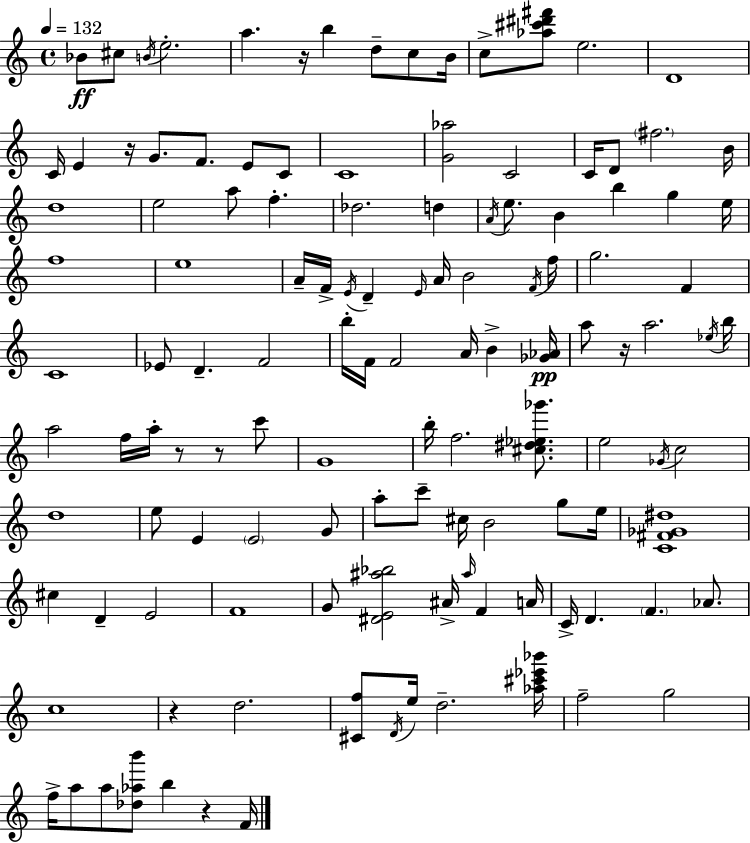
X:1
T:
M:C
L:1/8
Q:1/4=132
K:C
!ff!_B ^c {/=B/2} .e6 | a3 z/2 b2 !tenuto!d c B/2 | !accent!c [_a^c'^d'^f'] e6 | D8 |
C/2 E2 z/2 G3/2 F3/2 E C | C8 | [G_a]4 C4 | C/2 D ^f6 B/2 |
d8 | e4 a .f3 | _d6 =d2 | {/A/2} e3/2 B2 b2 g2 e/2 |
f8 | e8 | !tenuto!A/2 !accent!F/2 {/E/2} !tenuto!D2 {E/2} A/2 B4 {/F/2} f/2 | g6 F2 |
C8 | _E !tenuto!D3 F4 | .b/2 F/2 F4 A/2 !accent!B2 !pp![_G_A]/2 | a z/2 a6 {/_e/2} b/2 |
a4 f/2 .a/2 z z c' | G8 | .b/2 f6 [^c^d_e_g']3/2 | e4 {/_G/2} c4 |
d8 | e E2 E4 G | .a !tenuto!c' ^c/2 B4 g e/2 | [C^F_G^d]8 |
^c2 !tenuto!D2 E4 | F8 | G [^DE^a_b]4 !accent!^A/2 {^a/2} F2 =A/2 | !accent!C/2 D3 F3 _A3/2 |
c8 | z2 d6 | [^Cf] {/D/2} e/2 !tenuto!d6 [_a^c'_e'_b']/2 | !tenuto!f4 g4 |
!accent!f/2 a a [_d_ab'] b2 z2 F/2 |]